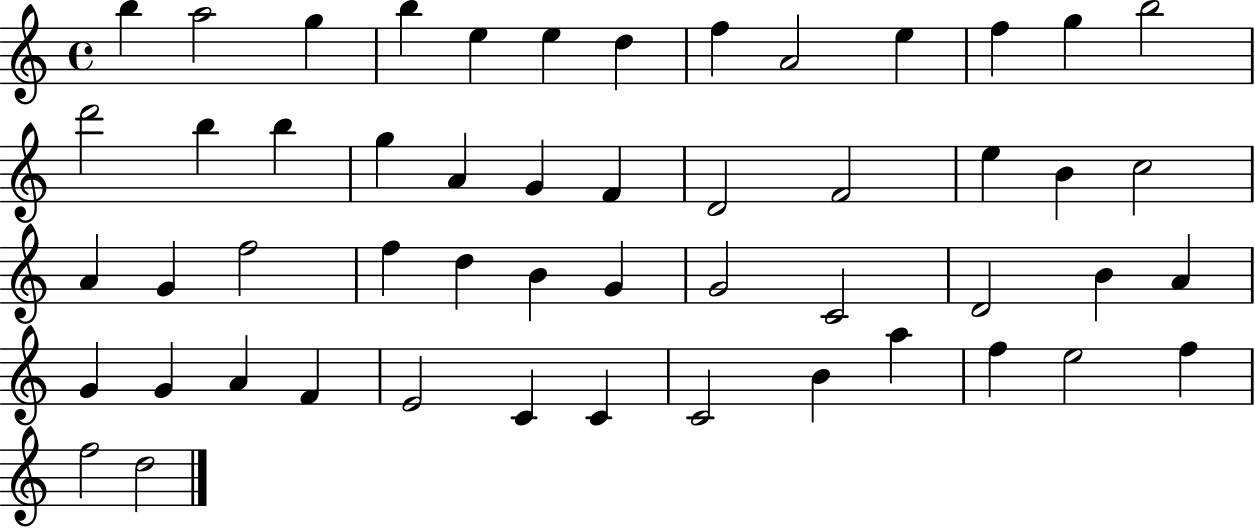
X:1
T:
M:C
L:1/8
K:C
b2 a4 g2 | b2 e2 e2 d2 | f2 A4 e2 | f2 g2 b4 |
d'4 b2 b2 | g2 A2 G2 F2 | D4 F4 | e2 B2 c4 |
A2 G2 f4 | f2 d2 B2 G2 | G4 C4 | D4 B2 A2 |
G2 G2 A2 F2 | E4 C2 C2 | C4 B2 a2 | f2 e4 f2 |
f4 d4 |]